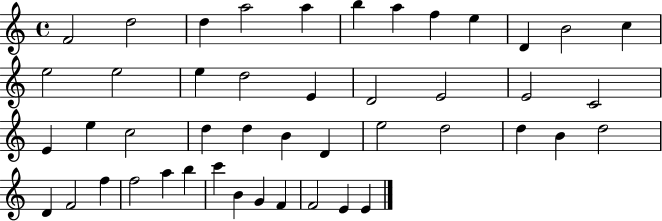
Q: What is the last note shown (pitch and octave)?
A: E4